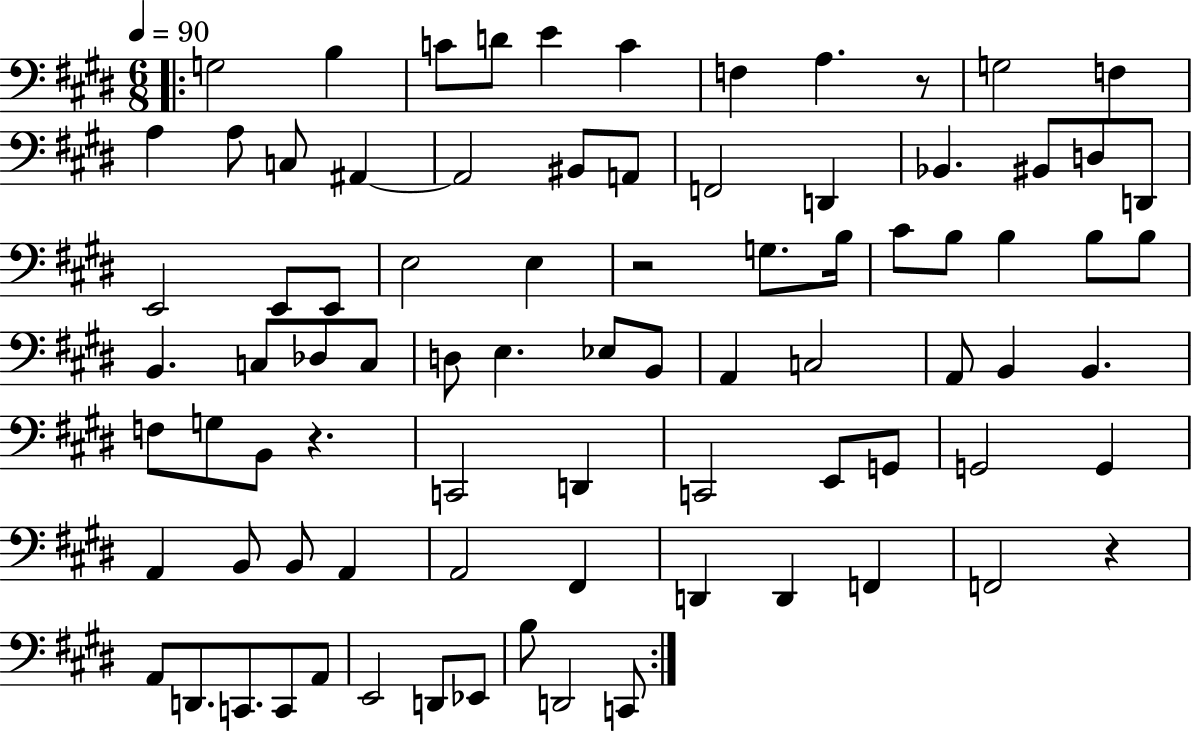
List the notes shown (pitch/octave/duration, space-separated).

G3/h B3/q C4/e D4/e E4/q C4/q F3/q A3/q. R/e G3/h F3/q A3/q A3/e C3/e A#2/q A#2/h B#2/e A2/e F2/h D2/q Bb2/q. B#2/e D3/e D2/e E2/h E2/e E2/e E3/h E3/q R/h G3/e. B3/s C#4/e B3/e B3/q B3/e B3/e B2/q. C3/e Db3/e C3/e D3/e E3/q. Eb3/e B2/e A2/q C3/h A2/e B2/q B2/q. F3/e G3/e B2/e R/q. C2/h D2/q C2/h E2/e G2/e G2/h G2/q A2/q B2/e B2/e A2/q A2/h F#2/q D2/q D2/q F2/q F2/h R/q A2/e D2/e. C2/e. C2/e A2/e E2/h D2/e Eb2/e B3/e D2/h C2/e